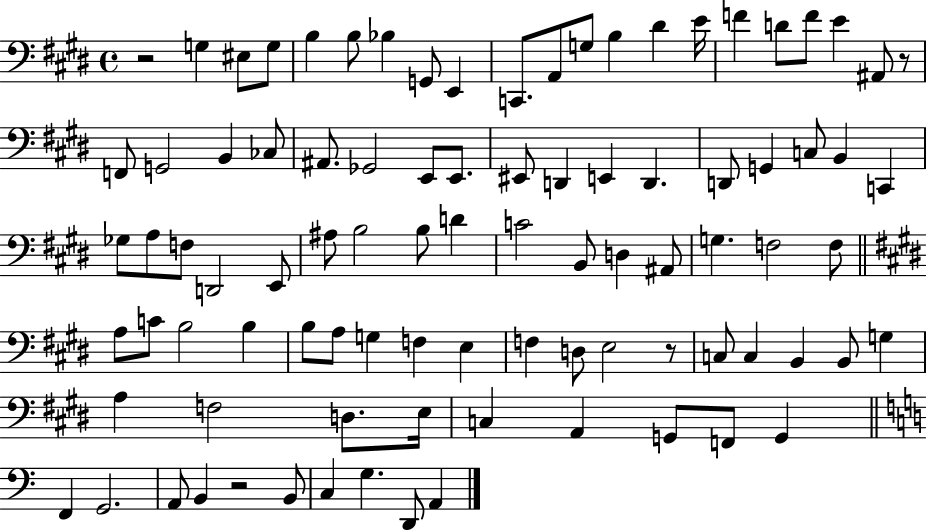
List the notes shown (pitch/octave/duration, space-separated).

R/h G3/q E#3/e G3/e B3/q B3/e Bb3/q G2/e E2/q C2/e. A2/e G3/e B3/q D#4/q E4/s F4/q D4/e F4/e E4/q A#2/e R/e F2/e G2/h B2/q Cb3/e A#2/e. Gb2/h E2/e E2/e. E#2/e D2/q E2/q D2/q. D2/e G2/q C3/e B2/q C2/q Gb3/e A3/e F3/e D2/h E2/e A#3/e B3/h B3/e D4/q C4/h B2/e D3/q A#2/e G3/q. F3/h F3/e A3/e C4/e B3/h B3/q B3/e A3/e G3/q F3/q E3/q F3/q D3/e E3/h R/e C3/e C3/q B2/q B2/e G3/q A3/q F3/h D3/e. E3/s C3/q A2/q G2/e F2/e G2/q F2/q G2/h. A2/e B2/q R/h B2/e C3/q G3/q. D2/e A2/q